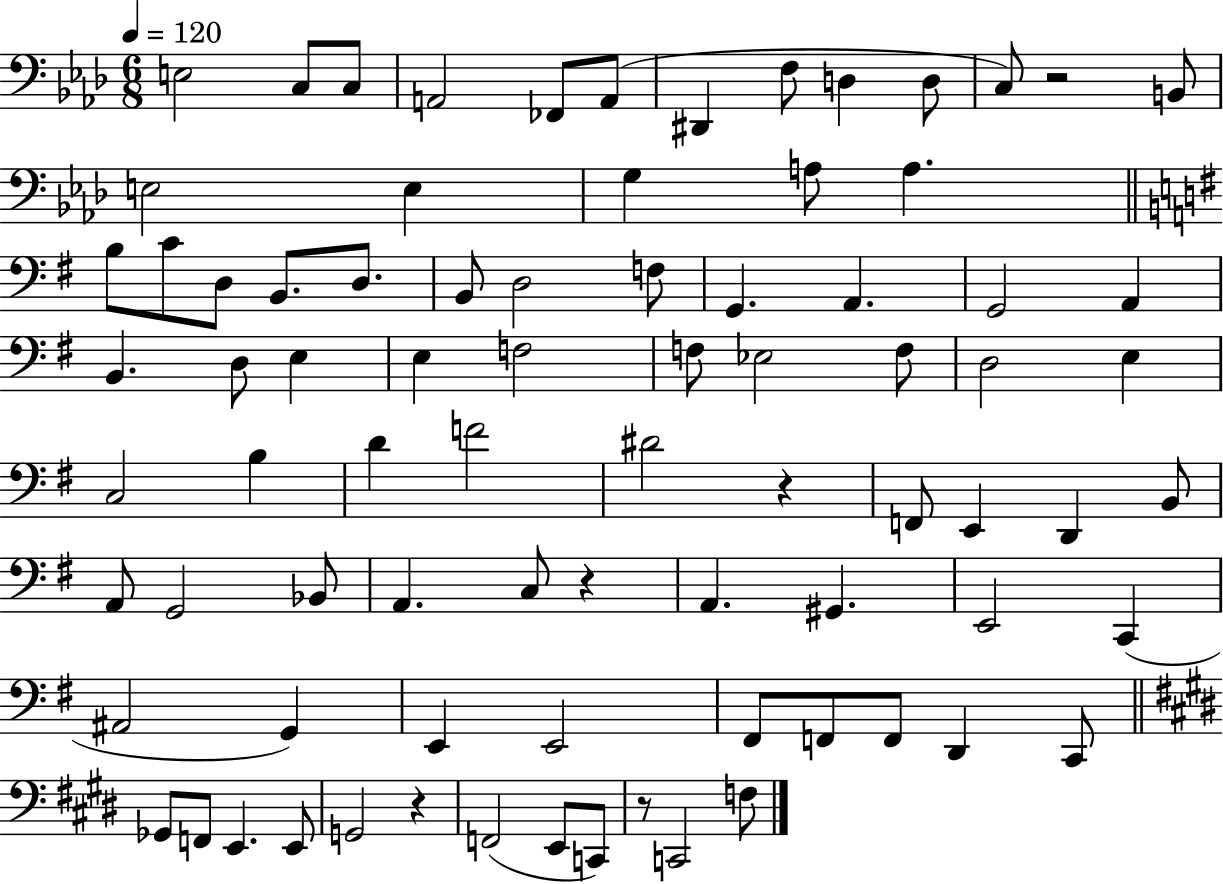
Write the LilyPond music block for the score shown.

{
  \clef bass
  \numericTimeSignature
  \time 6/8
  \key aes \major
  \tempo 4 = 120
  e2 c8 c8 | a,2 fes,8 a,8( | dis,4 f8 d4 d8 | c8) r2 b,8 | \break e2 e4 | g4 a8 a4. | \bar "||" \break \key g \major b8 c'8 d8 b,8. d8. | b,8 d2 f8 | g,4. a,4. | g,2 a,4 | \break b,4. d8 e4 | e4 f2 | f8 ees2 f8 | d2 e4 | \break c2 b4 | d'4 f'2 | dis'2 r4 | f,8 e,4 d,4 b,8 | \break a,8 g,2 bes,8 | a,4. c8 r4 | a,4. gis,4. | e,2 c,4( | \break ais,2 g,4) | e,4 e,2 | fis,8 f,8 f,8 d,4 c,8 | \bar "||" \break \key e \major ges,8 f,8 e,4. e,8 | g,2 r4 | f,2( e,8 c,8) | r8 c,2 f8 | \break \bar "|."
}